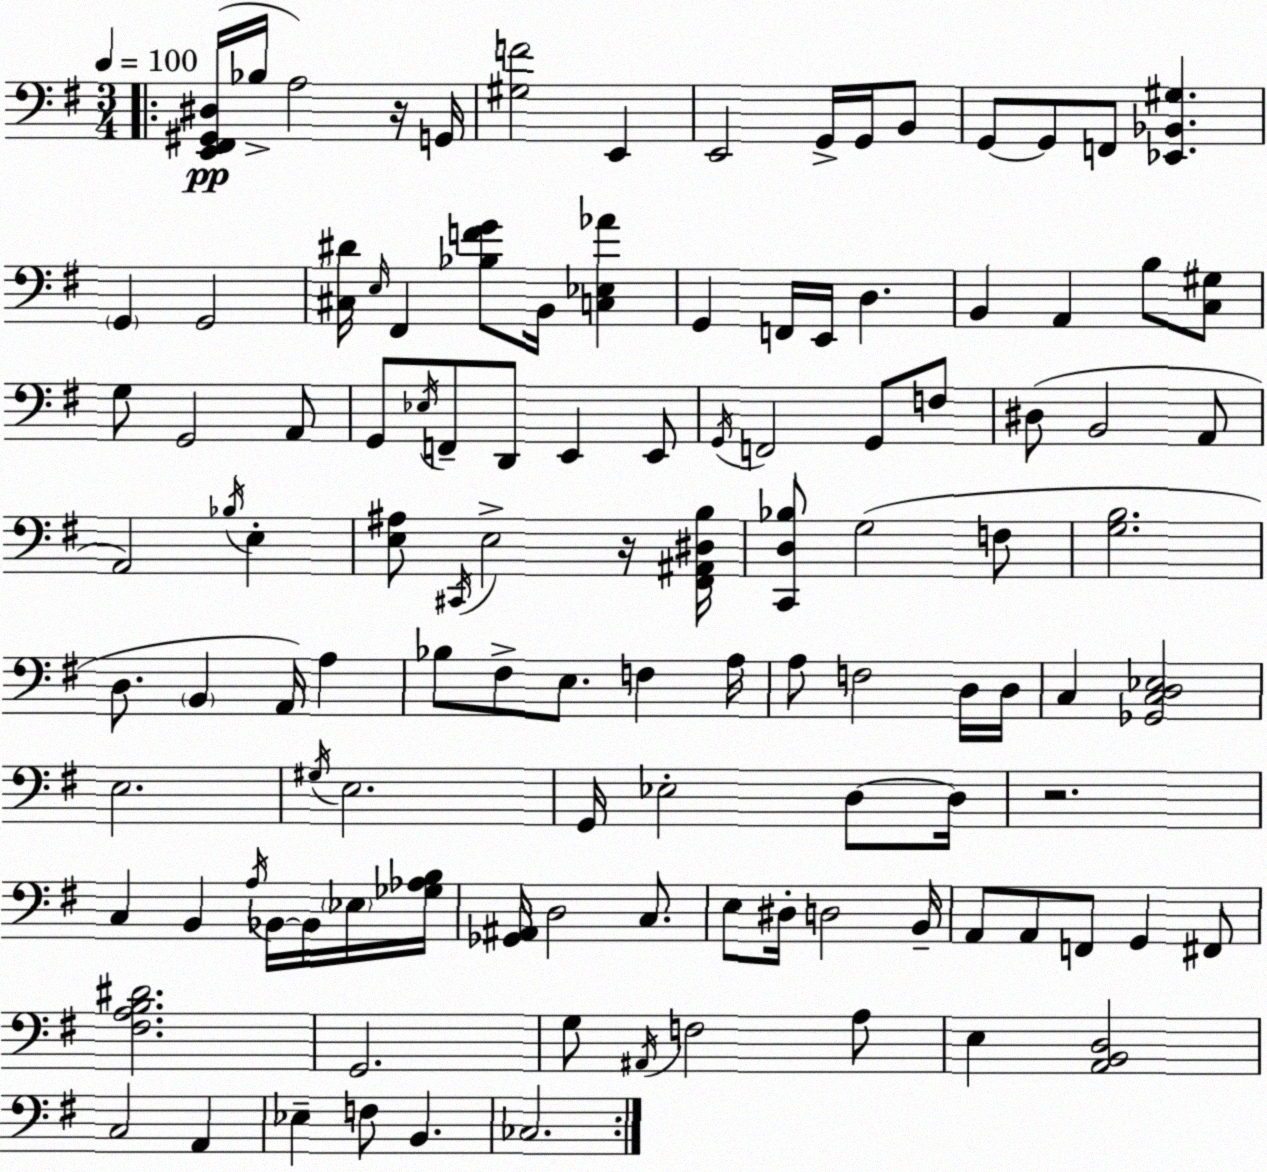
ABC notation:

X:1
T:
M:3/4
L:1/8
Q:1/4=100
K:G clef=bass
|: (!pp![E,,F,,^G,,^D,]/2 !accent!_B,/2 A,4) z/2 =G,,/2 | [^G,=F]4 E,,2 | E,,4 !accent!G,,/2 G,,/2 B,, | G,,- G,, =F,, [_E,,_B,,^G,]3 |
G,,2 G,,4 | [^C,^D]/2 {E,/2} F,,2 [_B,=FG] =B,,/2 [=C,_E,_A]2 | G,,2 =F,,/2 E,,/2 D,3 | B,,2 A,,2 B, [C,^G,] |
G, G,,4 A,, | G,, {/_E,/2} !tenuto!=F,, D,, =E,,2 =E,, | {/G,,/2} =F,,4 G,, =F, | (^D, B,,4 A,, |
A,,4) {/_B,/2} .E,2 | [E,^A,] {/^C,,/2} !accent!E,4 z/2 [F,,^A,,^D,B,]/2 | [C,,D,_B,] (G,4 =F, | [G,B,]6 |
D,3/2 B,,2 A,,/2) A,2 | _B, !accent!F, E,3/2 =F,2 A,/2 | A, =F,4 D,/2 D,/2 | C,2 [_G,,C,D,_E,]4 |
E,6 | {/^G,/2} E,6 | G,,/2 ._E,4 D,- D,/2 | z6 |
C,2 B,,2 {/A,/2} _B,,/2- _B,,/2 _E,/2 [_G,_A,=B,]/2 | [_G,,^A,,]/2 D,4 C,3/2 | E, .^D,/2 =D,4 !tenuto!B,,/2 | A,, A,, =F,, G,,2 ^F,, |
[F,A,B,^D]6 | G,,6 | G, {/^A,,/2} =F,4 =A, | E,2 [A,,B,,D,]4 |
C,4 A,,2 | !tenuto!_E,2 =F, B,,3 | _C,6 :|